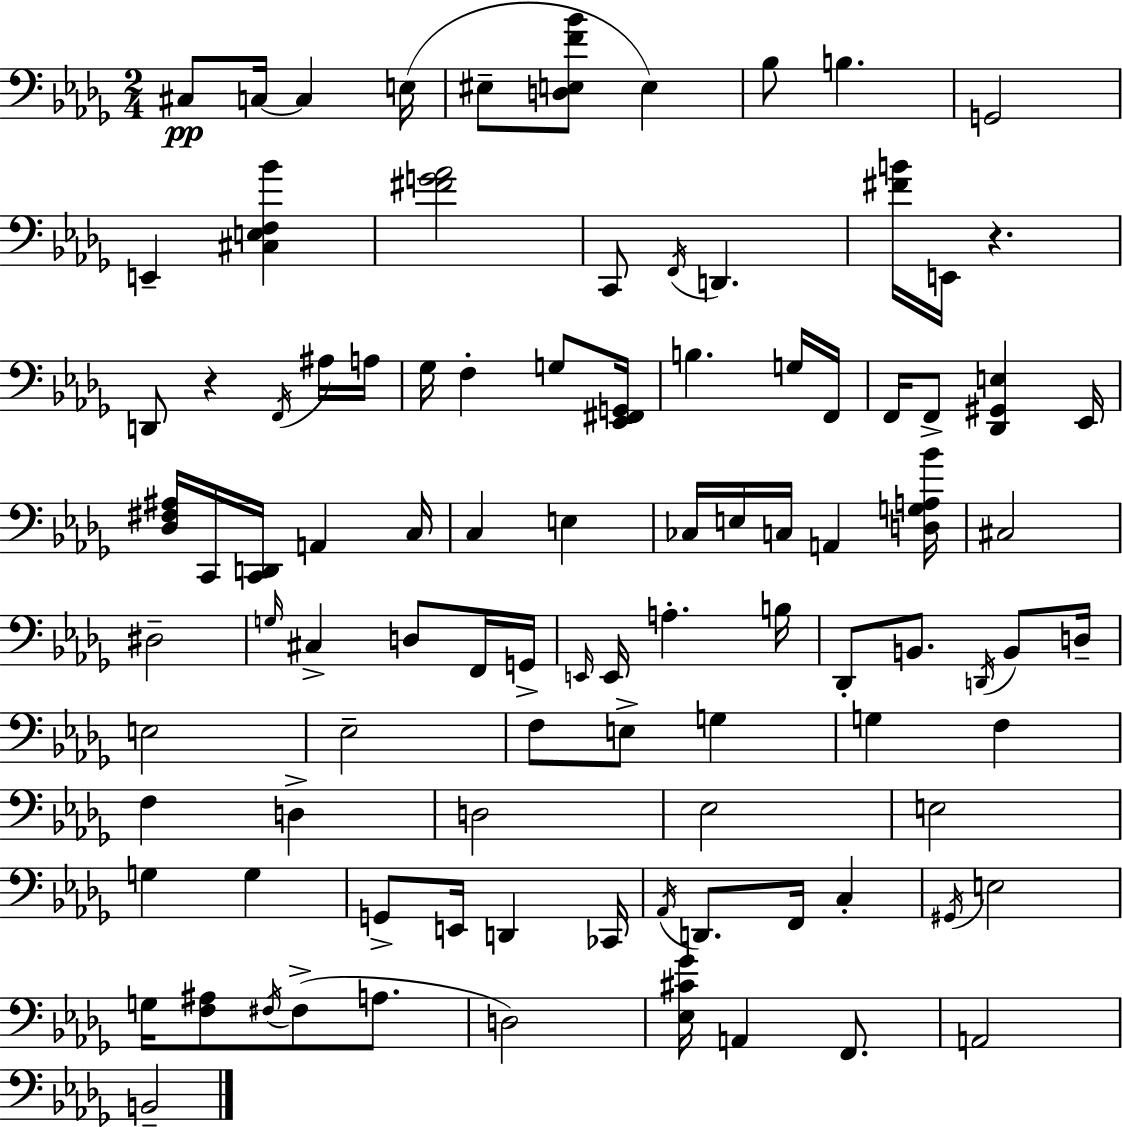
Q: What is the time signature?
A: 2/4